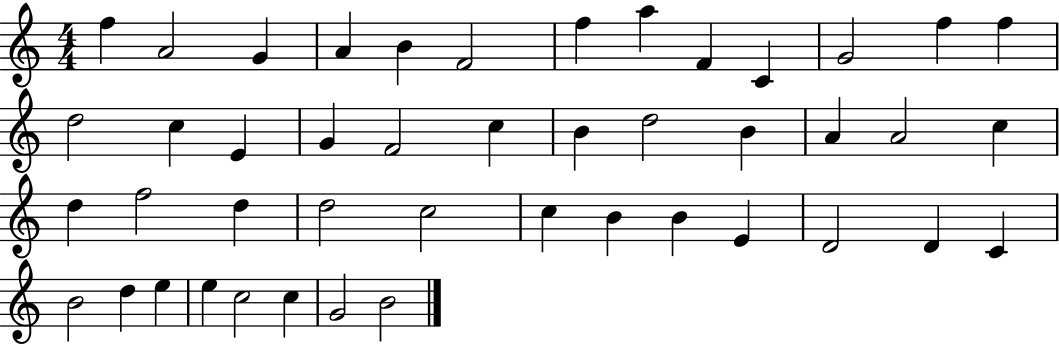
{
  \clef treble
  \numericTimeSignature
  \time 4/4
  \key c \major
  f''4 a'2 g'4 | a'4 b'4 f'2 | f''4 a''4 f'4 c'4 | g'2 f''4 f''4 | \break d''2 c''4 e'4 | g'4 f'2 c''4 | b'4 d''2 b'4 | a'4 a'2 c''4 | \break d''4 f''2 d''4 | d''2 c''2 | c''4 b'4 b'4 e'4 | d'2 d'4 c'4 | \break b'2 d''4 e''4 | e''4 c''2 c''4 | g'2 b'2 | \bar "|."
}